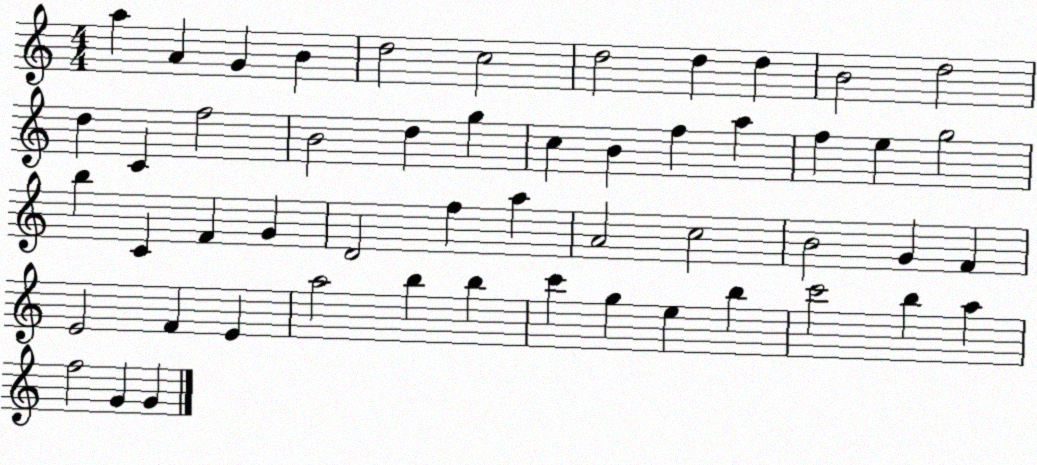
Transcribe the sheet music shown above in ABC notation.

X:1
T:
M:4/4
L:1/8
K:C
a2 A2 G2 B2 | d4 c4 | d4 d2 d2 | B4 d4 |
d2 C2 f4 | B4 d2 g2 | c2 B2 f2 a2 | f2 e2 g4 |
b2 C2 F2 G2 | D4 f2 a2 | A4 c4 | B4 G2 F2 |
E4 F2 E2 | a4 b2 b2 | c'2 g2 e2 b2 | c'4 b2 a2 |
f4 G2 G2 |]